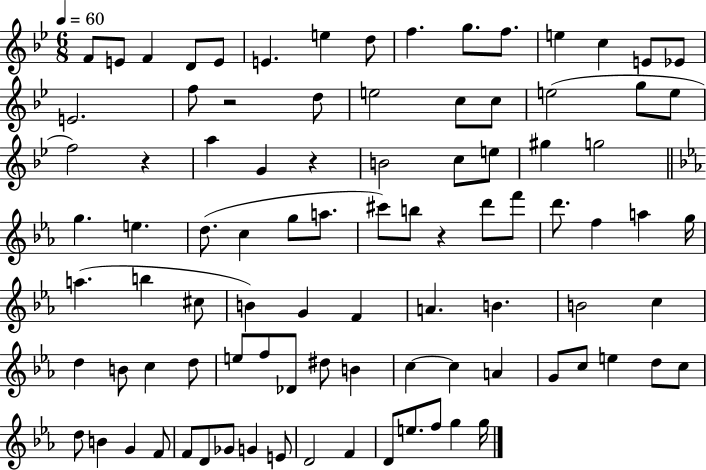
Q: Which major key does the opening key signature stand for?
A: Bb major